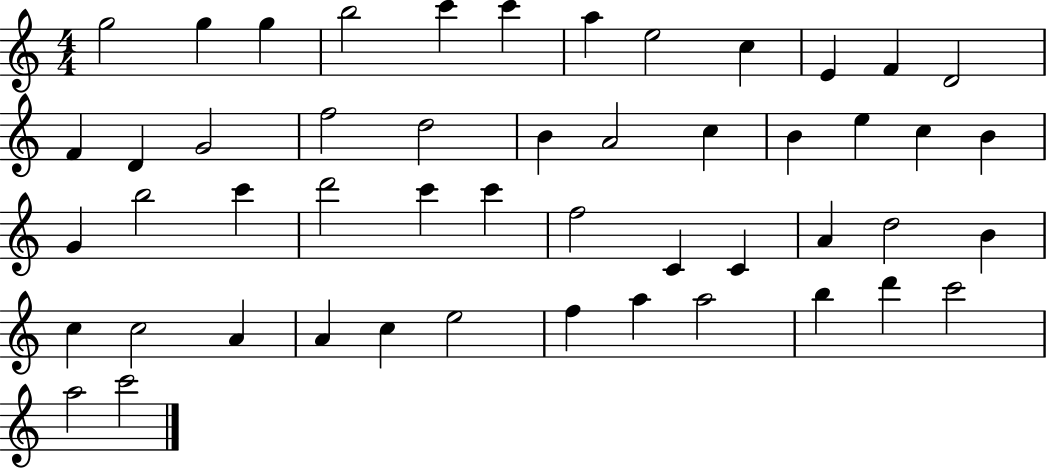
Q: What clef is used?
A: treble